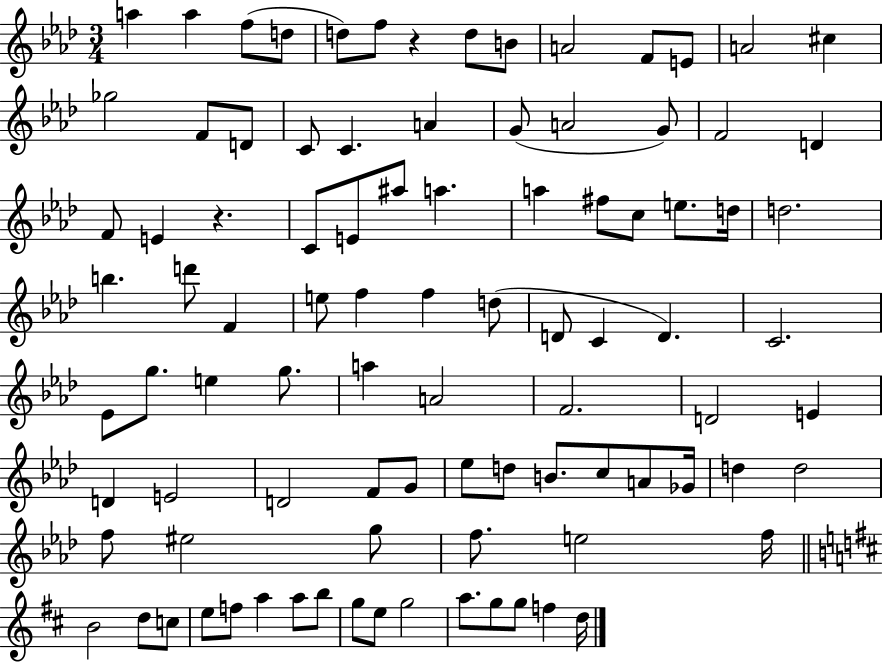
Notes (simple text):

A5/q A5/q F5/e D5/e D5/e F5/e R/q D5/e B4/e A4/h F4/e E4/e A4/h C#5/q Gb5/h F4/e D4/e C4/e C4/q. A4/q G4/e A4/h G4/e F4/h D4/q F4/e E4/q R/q. C4/e E4/e A#5/e A5/q. A5/q F#5/e C5/e E5/e. D5/s D5/h. B5/q. D6/e F4/q E5/e F5/q F5/q D5/e D4/e C4/q D4/q. C4/h. Eb4/e G5/e. E5/q G5/e. A5/q A4/h F4/h. D4/h E4/q D4/q E4/h D4/h F4/e G4/e Eb5/e D5/e B4/e. C5/e A4/e Gb4/s D5/q D5/h F5/e E#5/h G5/e F5/e. E5/h F5/s B4/h D5/e C5/e E5/e F5/e A5/q A5/e B5/e G5/e E5/e G5/h A5/e. G5/e G5/e F5/q D5/s